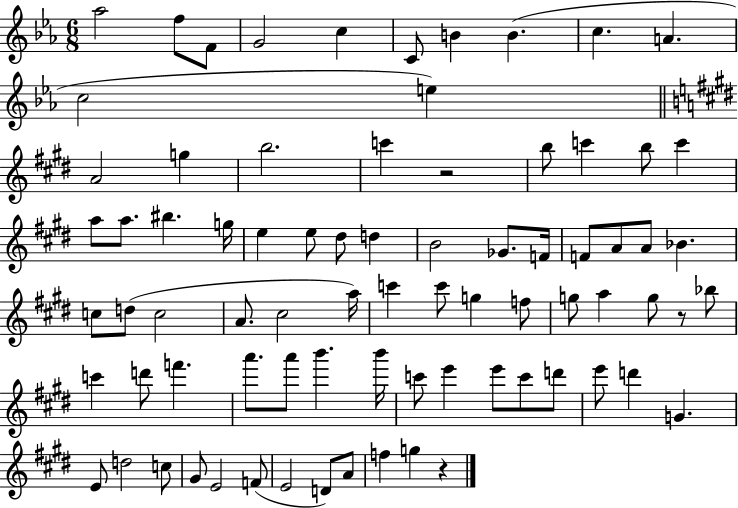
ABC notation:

X:1
T:
M:6/8
L:1/8
K:Eb
a4 f F | G4 c2 | C =B2 (=B3 | c3 =A3 |
c4 =e2) ||
K:E
A4 =g2 | b6 | =c'2 z4 | b =c'2 b =c'2 |
a a3/2 ^b3 =g/2 | e2 e d =d2 | B4 _G3/2 =F/2 | =F A A _B3 |
=c (=d =c4 | A3/2 c4 a/2) | =c'2 =c' =g2 =f | =g a2 =g z _b |
=c'2 =d' =f'3 | a'3/2 a' b'3 b'/2 | =c' e'2 e' =c' =d' | e' =d'2 =G3 |
E =d4 =c | G E4 (=F | E4 =D) A | =f2 =g2 z2 |]